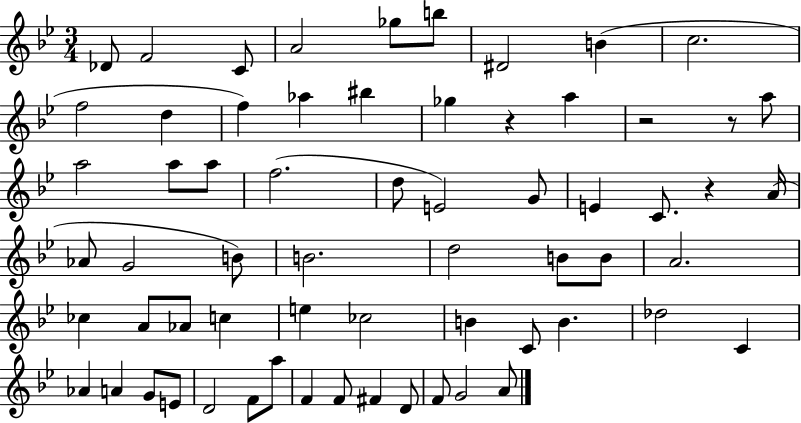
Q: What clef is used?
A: treble